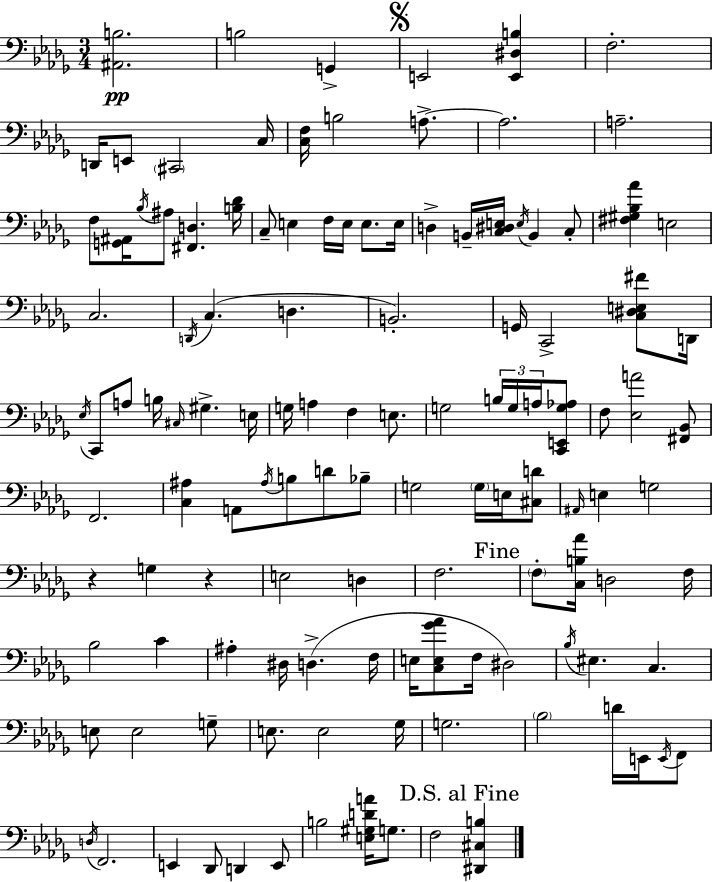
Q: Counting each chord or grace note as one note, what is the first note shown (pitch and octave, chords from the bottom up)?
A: [A#2,B3]